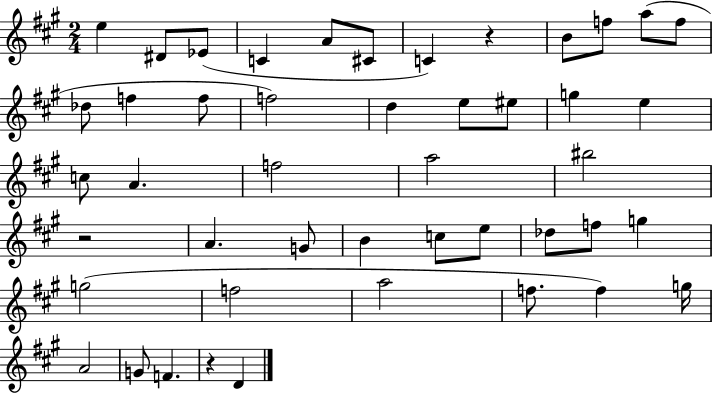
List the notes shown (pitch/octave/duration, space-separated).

E5/q D#4/e Eb4/e C4/q A4/e C#4/e C4/q R/q B4/e F5/e A5/e F5/e Db5/e F5/q F5/e F5/h D5/q E5/e E#5/e G5/q E5/q C5/e A4/q. F5/h A5/h B#5/h R/h A4/q. G4/e B4/q C5/e E5/e Db5/e F5/e G5/q G5/h F5/h A5/h F5/e. F5/q G5/s A4/h G4/e F4/q. R/q D4/q